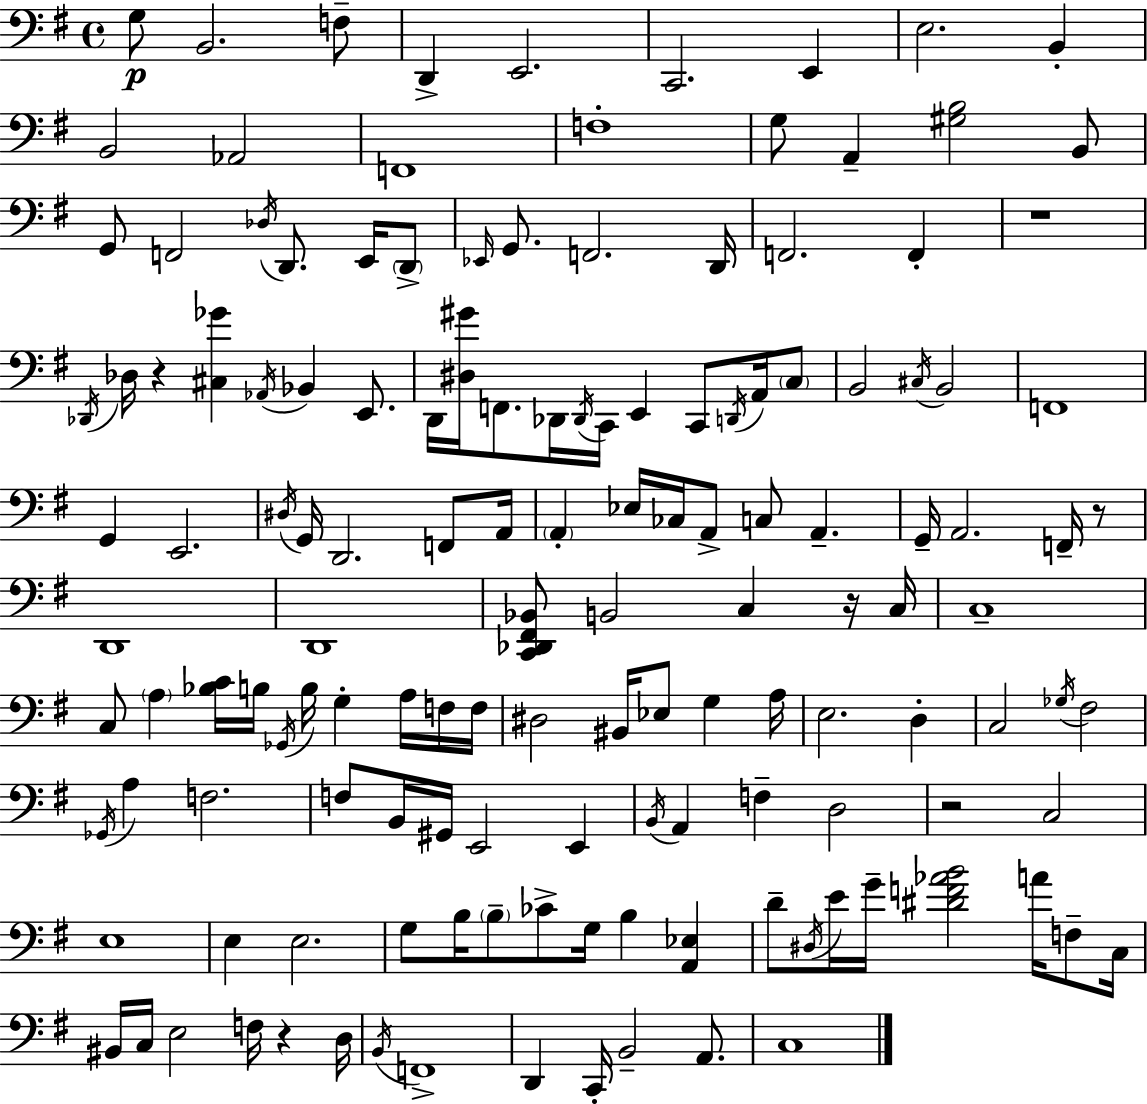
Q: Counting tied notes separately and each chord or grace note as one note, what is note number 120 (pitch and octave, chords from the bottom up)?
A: G4